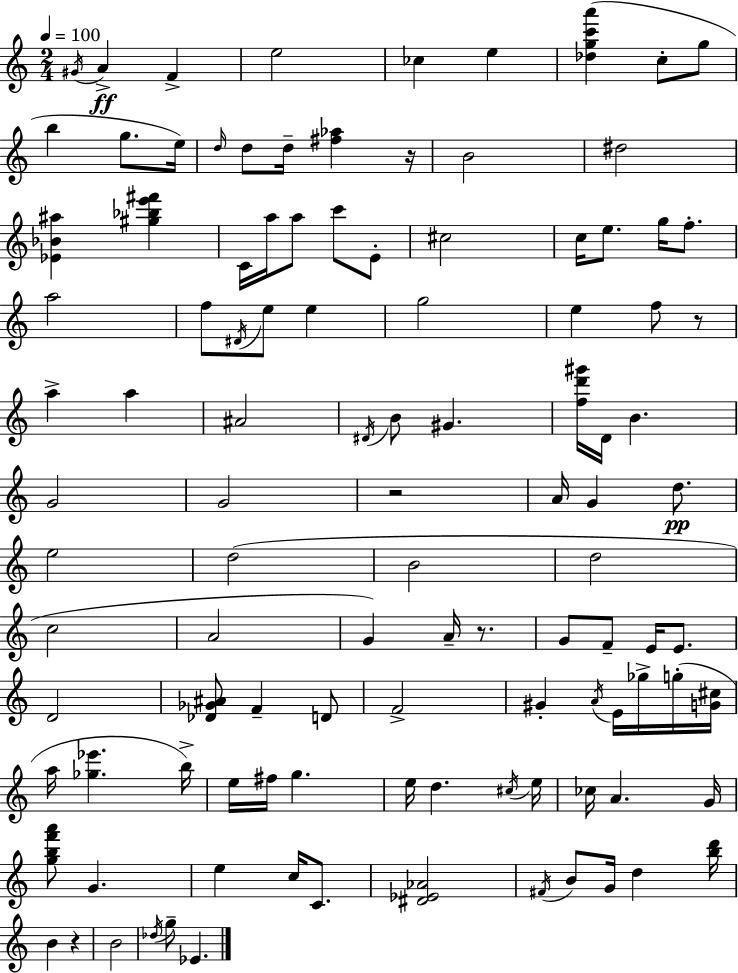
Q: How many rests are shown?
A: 5